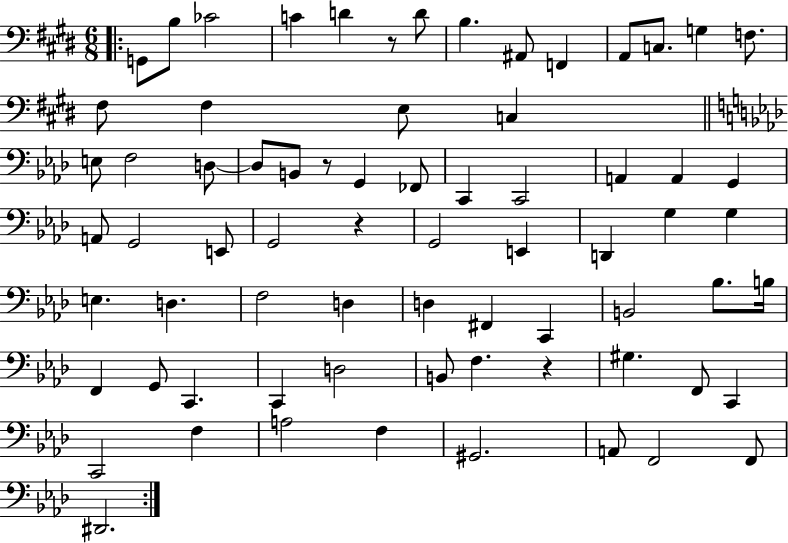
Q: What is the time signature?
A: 6/8